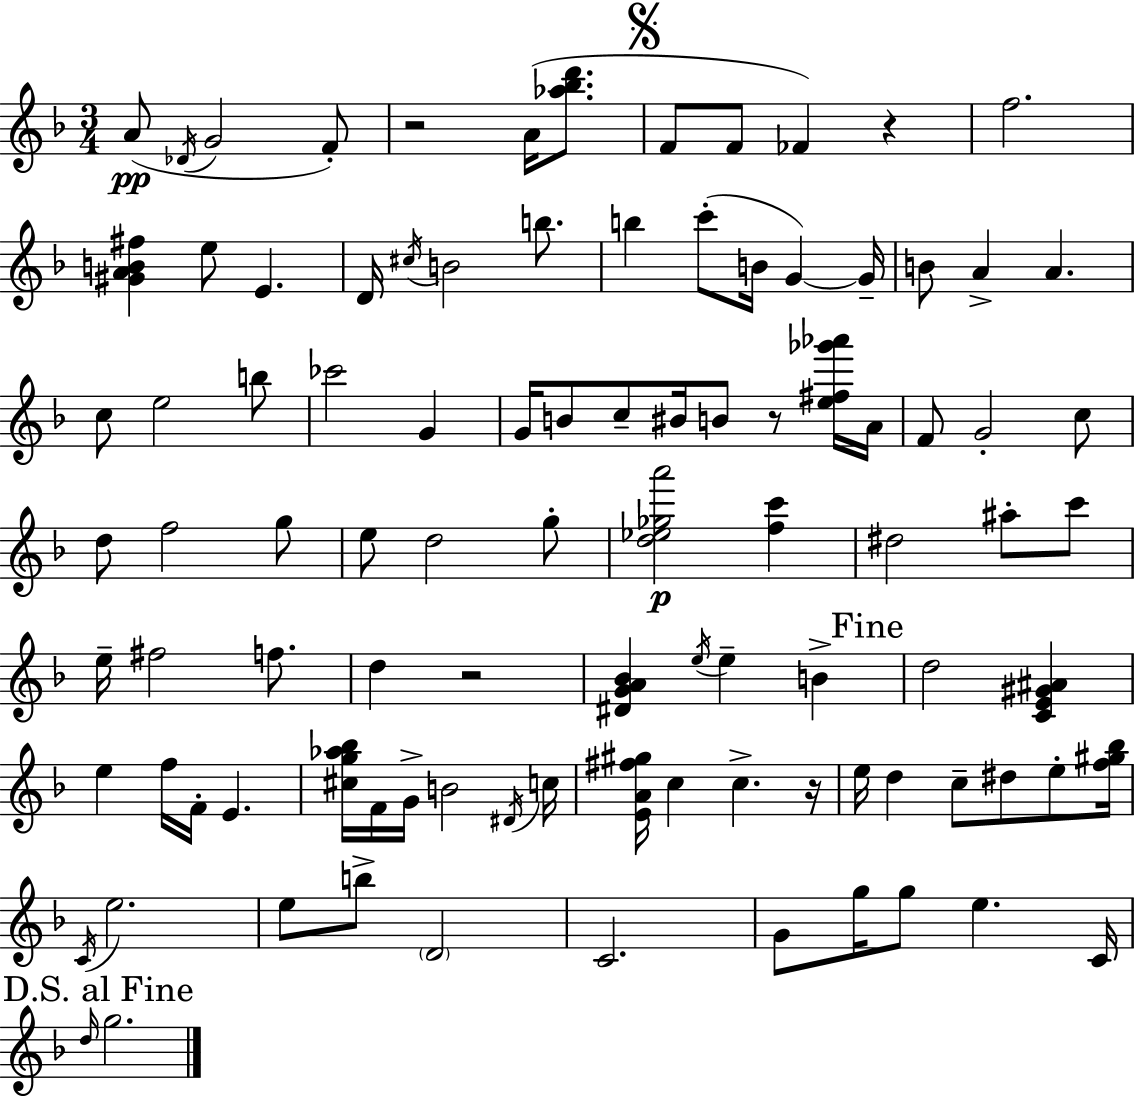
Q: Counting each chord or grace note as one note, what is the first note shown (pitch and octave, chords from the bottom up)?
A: A4